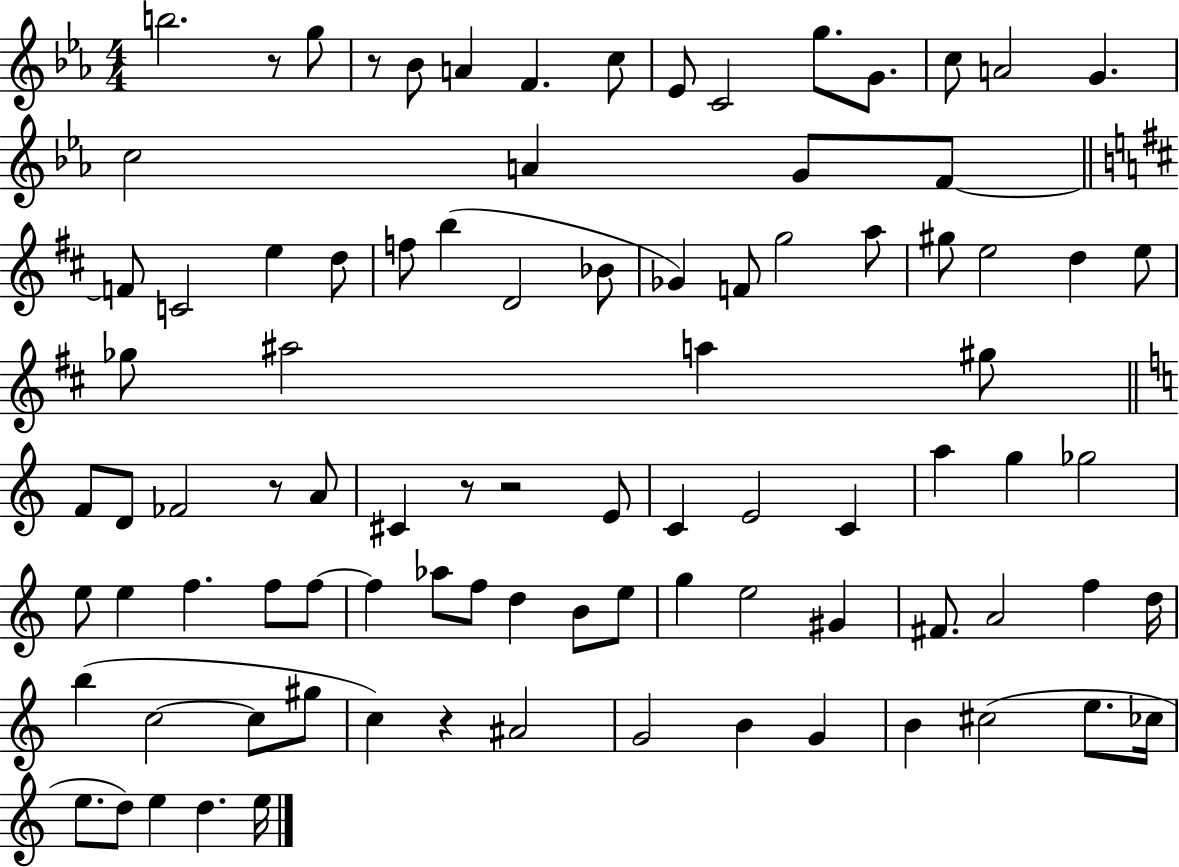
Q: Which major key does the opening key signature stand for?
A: Eb major